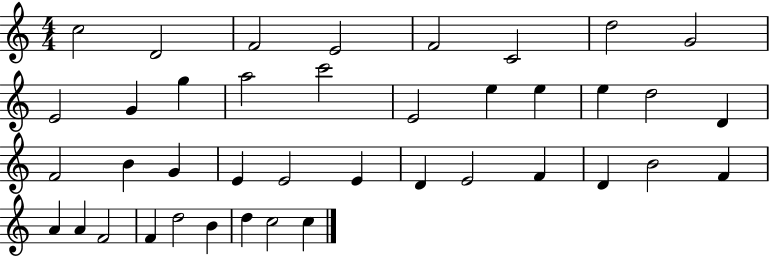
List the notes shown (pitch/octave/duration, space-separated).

C5/h D4/h F4/h E4/h F4/h C4/h D5/h G4/h E4/h G4/q G5/q A5/h C6/h E4/h E5/q E5/q E5/q D5/h D4/q F4/h B4/q G4/q E4/q E4/h E4/q D4/q E4/h F4/q D4/q B4/h F4/q A4/q A4/q F4/h F4/q D5/h B4/q D5/q C5/h C5/q